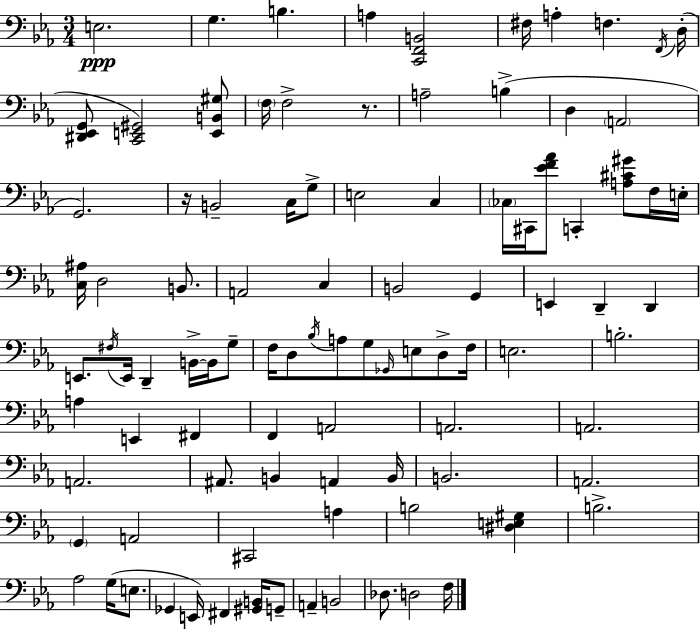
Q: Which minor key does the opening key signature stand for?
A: C minor